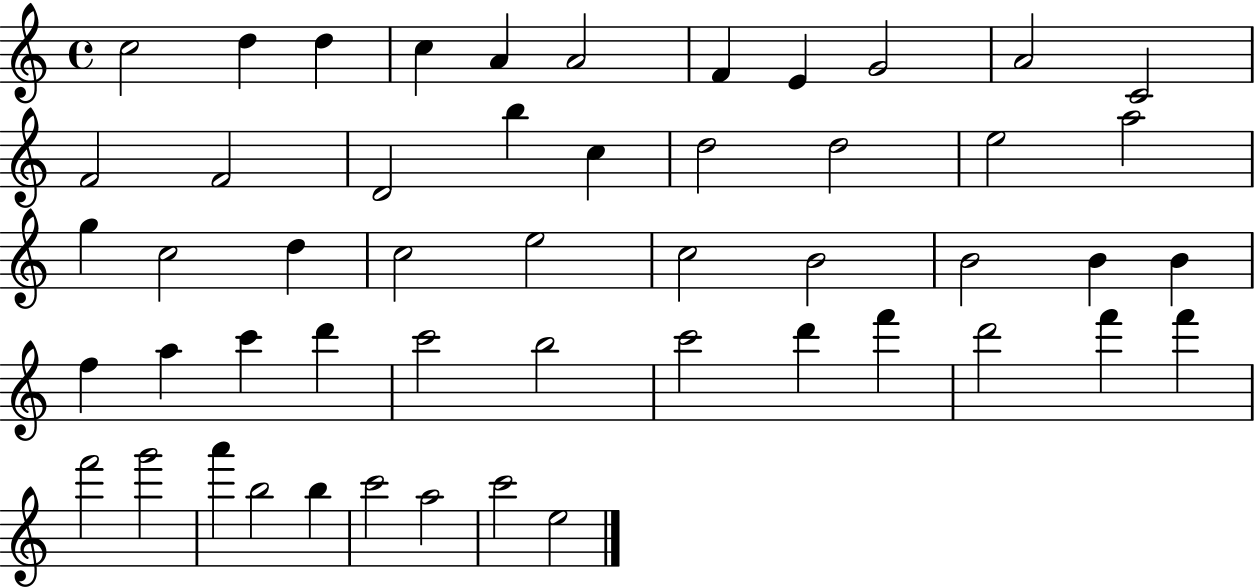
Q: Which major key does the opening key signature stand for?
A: C major